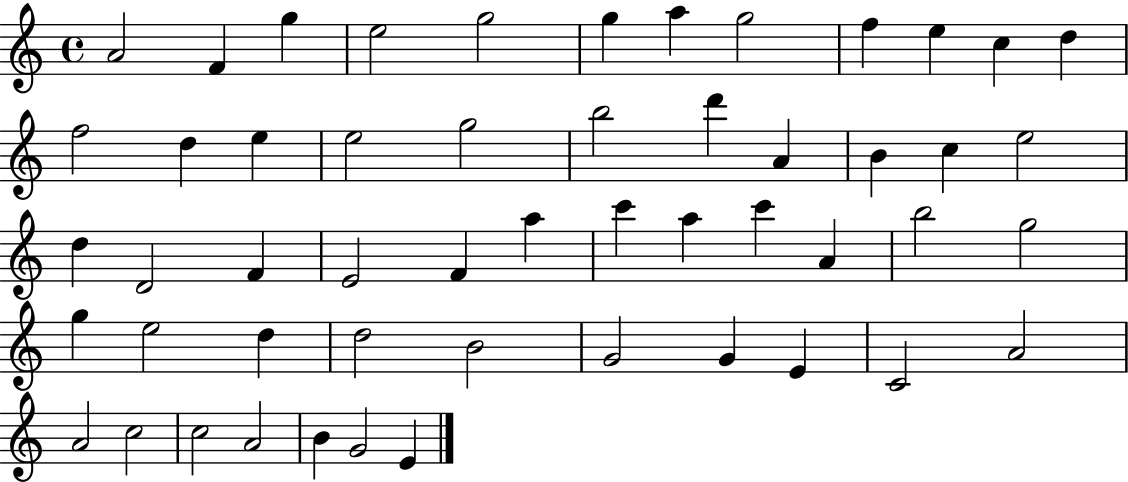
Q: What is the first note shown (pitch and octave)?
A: A4